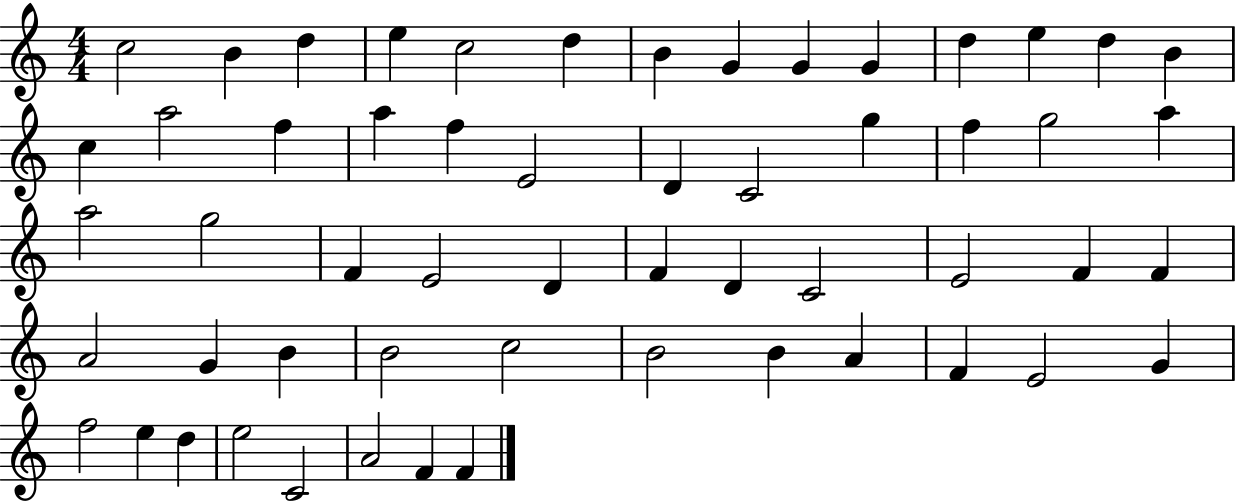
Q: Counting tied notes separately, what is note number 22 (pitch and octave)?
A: C4